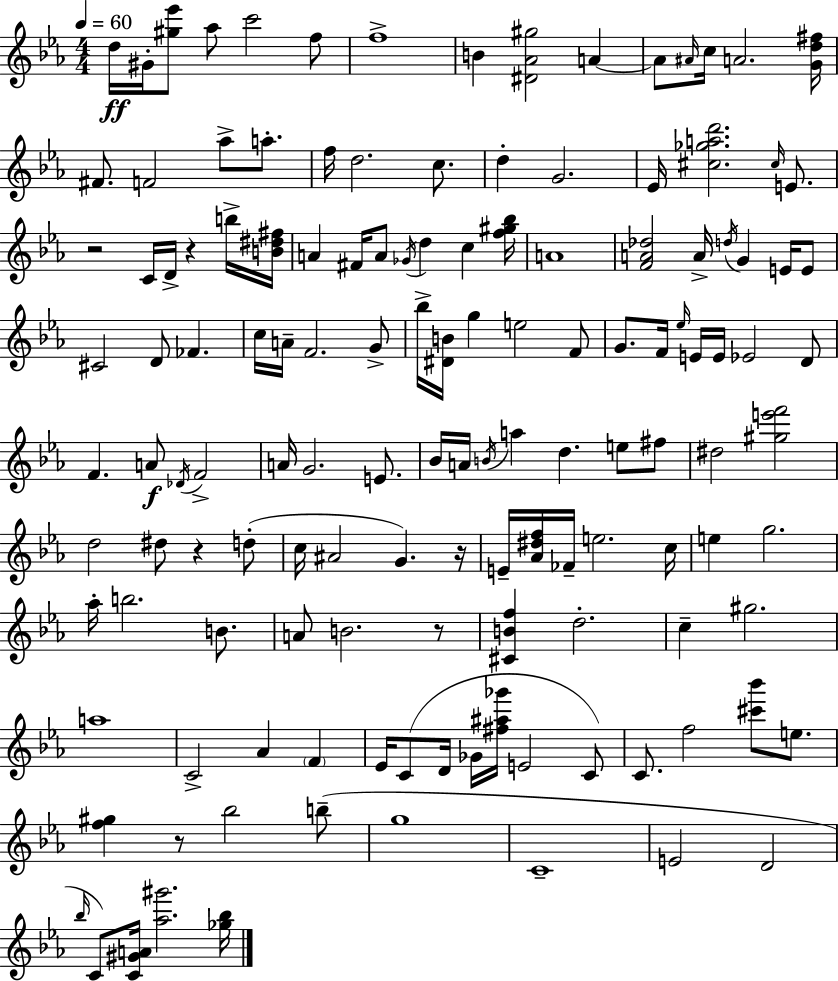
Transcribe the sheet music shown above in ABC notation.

X:1
T:
M:4/4
L:1/8
Q:1/4=60
K:Eb
!ff!d/2 .^G/2 [^ge'] a c'4 f | !accent!f8 | =B2 [^DA^g]4 =A2- | =A {^A/2} c/2 =A6 [Gd^f]/2 |
^F3/2 =F4 !accent!a .=a3/2 | f/2 d6 c3/2 | .d2 G6 | E/2 [^c_g=ad']6 {^c/2} =E3/2 |
z4 C/2 !accent!D/2 z2 !accent!=b/2 [=B^d^f]/2 | =A2 ^F/2 =A {/_G/2} d2 c2 [=f^gb]/2 | =A8 | [F=A_d]4 !accent!=A/2 {/=d/2} G2 =E/2 =E |
^C4 D _F3 | c/2 !tenuto!=A/2 F6 !accent!G | !accent!b/2 [^D=B]/2 g2 =e4 F | G3/2 F/2 {e/2} =E/2 =E/2 _E4 D |
F3 !f!=A {/_D/2} !accent!F4 | =A/2 G6 =E3/2 | B/2 =A/2 {/=B/2} =a2 d3 =e ^f | ^d4 [^g=e'f']4 |
d4 ^d z2 (.=d | c/2 ^A4 G3) z/2 | !tenuto!=E/2 [A^df]/2 !tenuto!_F/2 =e6 c/2 | =e2 g6 |
.a/2 =b6 =B3/2 | =A =B6 z | [^C=Bf]2 .d6 | !tenuto!c2 ^g6 |
=a8 | !accent!C4 A2 F2 | E/2 (C D/2 _G/2 [^f^a_g']/2 =E4 C) | C3/2 f4 [^c'b'] =e3/2 |
[f^g]2 z b4 (!tenuto!=b | g8 | !tenuto!C8 | =E4 D4 |
{b/2} C) [C^G=A]/2 [_a^g']6 [_gb]/2 |]